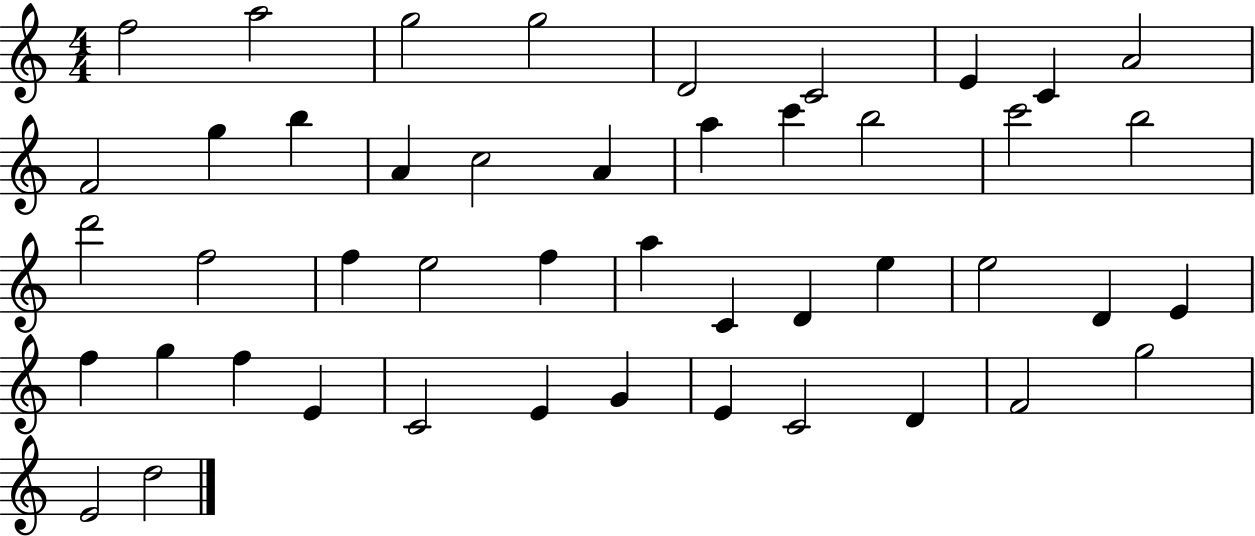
{
  \clef treble
  \numericTimeSignature
  \time 4/4
  \key c \major
  f''2 a''2 | g''2 g''2 | d'2 c'2 | e'4 c'4 a'2 | \break f'2 g''4 b''4 | a'4 c''2 a'4 | a''4 c'''4 b''2 | c'''2 b''2 | \break d'''2 f''2 | f''4 e''2 f''4 | a''4 c'4 d'4 e''4 | e''2 d'4 e'4 | \break f''4 g''4 f''4 e'4 | c'2 e'4 g'4 | e'4 c'2 d'4 | f'2 g''2 | \break e'2 d''2 | \bar "|."
}